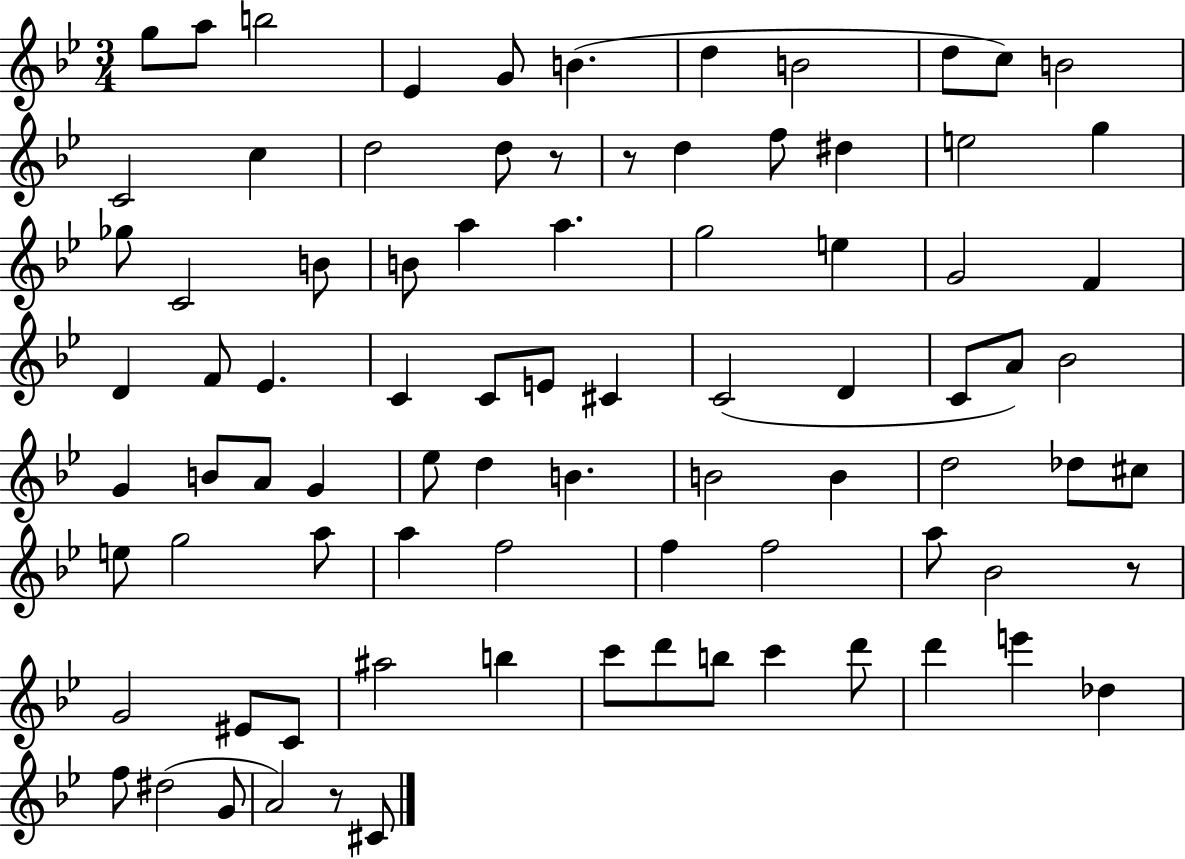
{
  \clef treble
  \numericTimeSignature
  \time 3/4
  \key bes \major
  g''8 a''8 b''2 | ees'4 g'8 b'4.( | d''4 b'2 | d''8 c''8) b'2 | \break c'2 c''4 | d''2 d''8 r8 | r8 d''4 f''8 dis''4 | e''2 g''4 | \break ges''8 c'2 b'8 | b'8 a''4 a''4. | g''2 e''4 | g'2 f'4 | \break d'4 f'8 ees'4. | c'4 c'8 e'8 cis'4 | c'2( d'4 | c'8 a'8) bes'2 | \break g'4 b'8 a'8 g'4 | ees''8 d''4 b'4. | b'2 b'4 | d''2 des''8 cis''8 | \break e''8 g''2 a''8 | a''4 f''2 | f''4 f''2 | a''8 bes'2 r8 | \break g'2 eis'8 c'8 | ais''2 b''4 | c'''8 d'''8 b''8 c'''4 d'''8 | d'''4 e'''4 des''4 | \break f''8 dis''2( g'8 | a'2) r8 cis'8 | \bar "|."
}